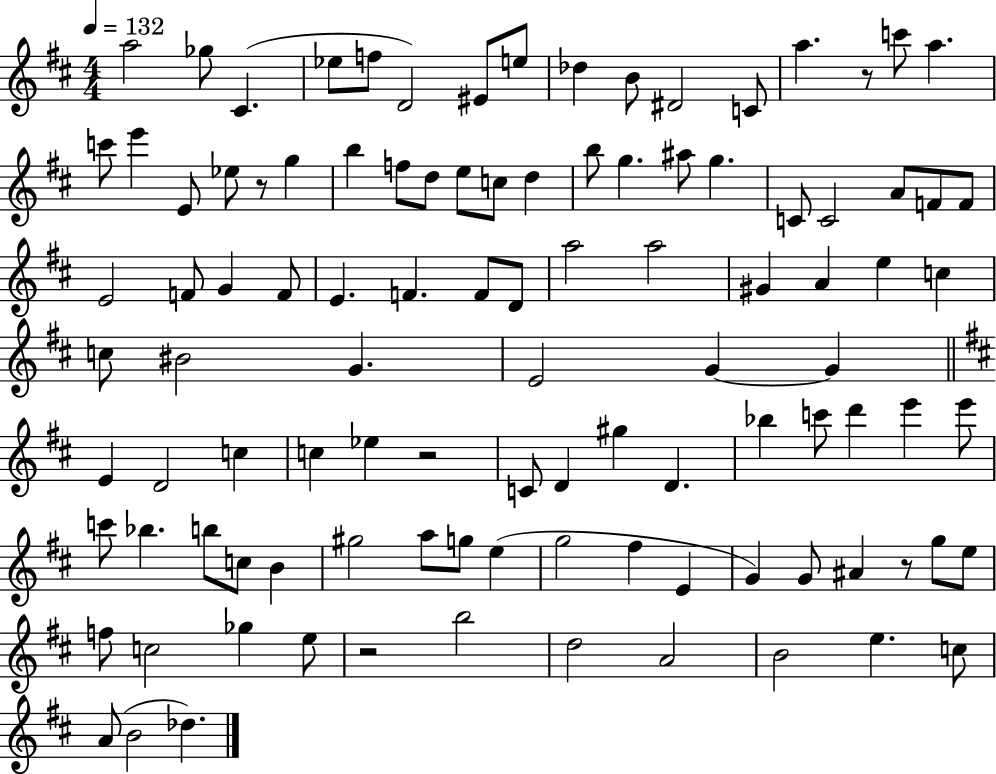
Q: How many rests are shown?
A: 5